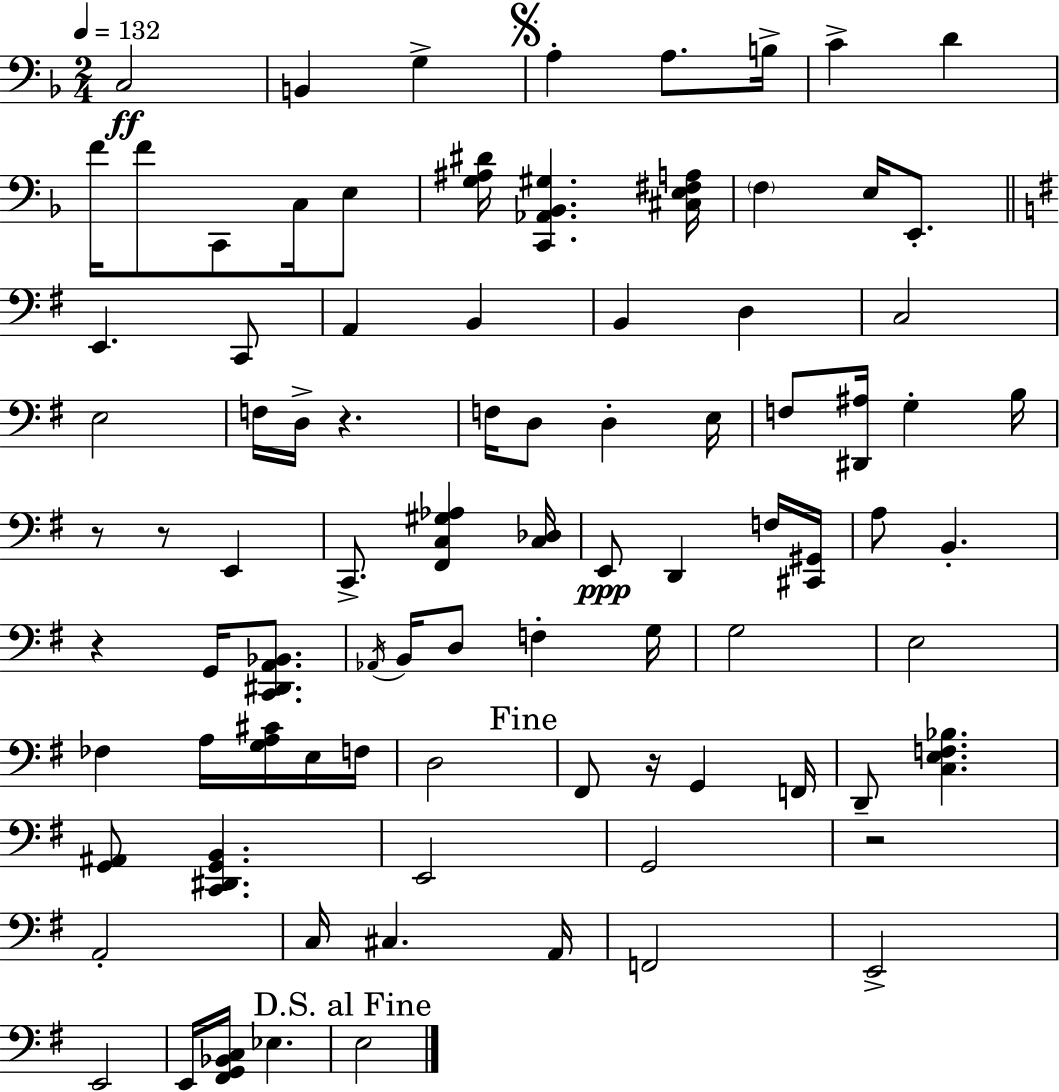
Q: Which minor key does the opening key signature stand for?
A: D minor